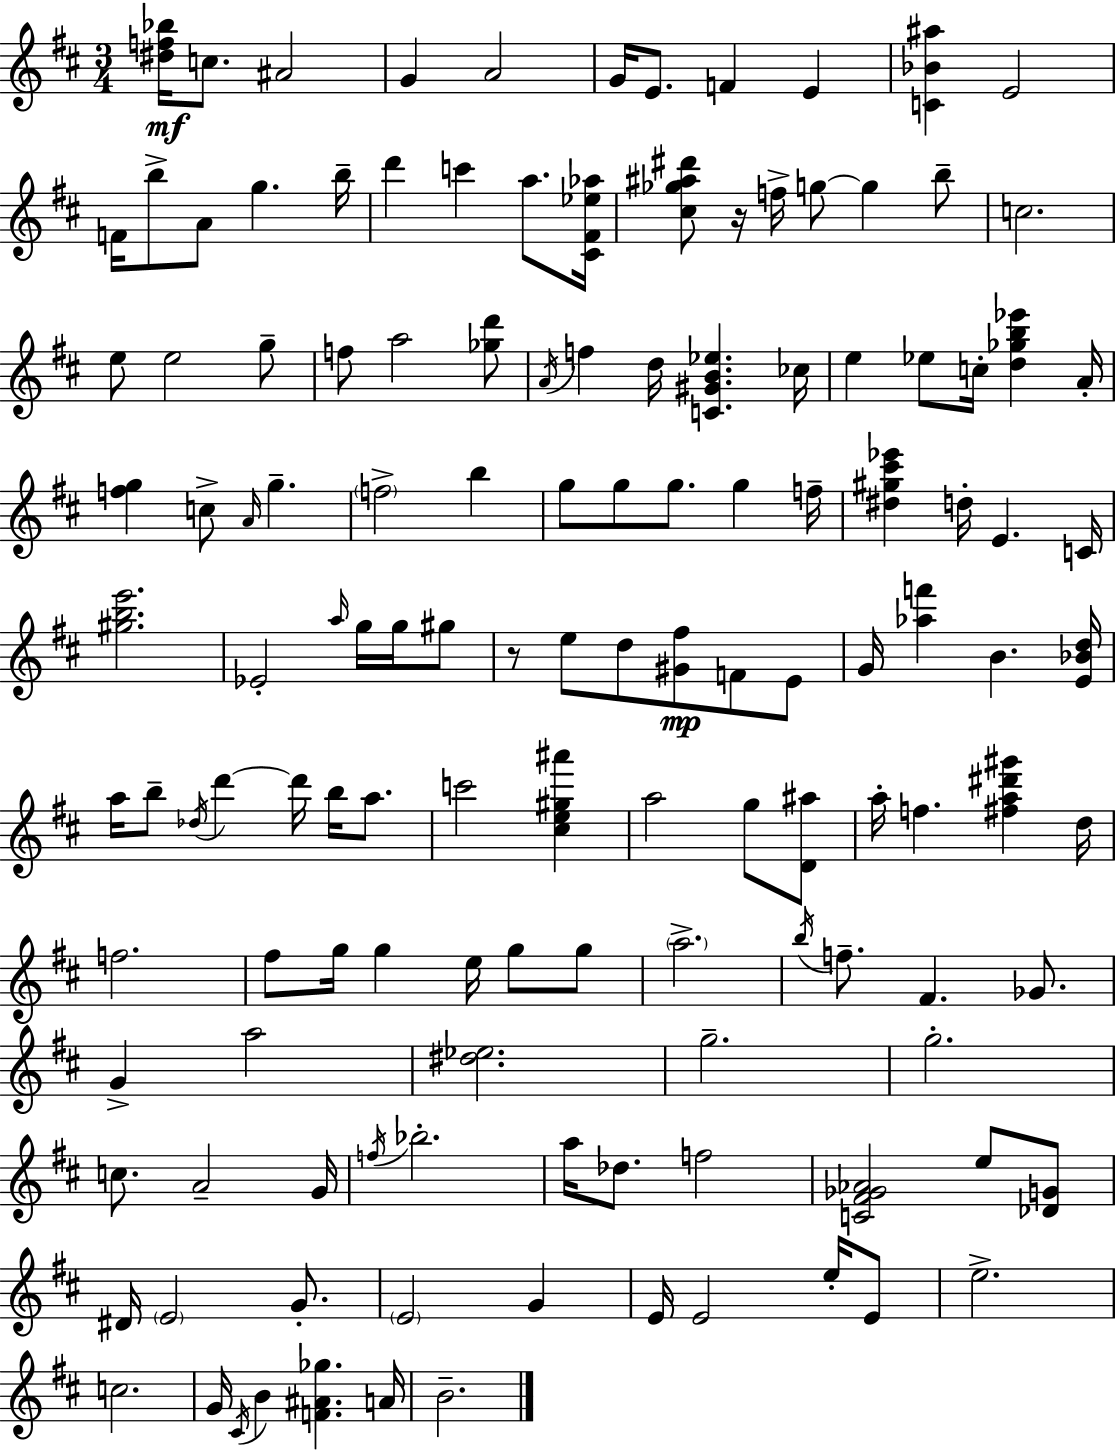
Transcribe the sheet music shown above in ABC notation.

X:1
T:
M:3/4
L:1/8
K:D
!mf![^d=f_b]/2 =c3/2 ^A4 | G2 A4 | G/2 E3/2 =F2 E2 | [=C_B^a]2 E4 |
=F/2 !accent!b A g3 !tenuto!b/2 | d'2 =c'2 a3/2 [^CF_e_a]/2 | [c_g^a^d'] z/2 !accent!=f/2 =g- =g2 !tenuto!b | =c6 |
e e4 !tenuto!g | =f a4 [_gd'] | {/A/2} =f2 d/2 [=C^GB_e]3 _c/2 | e2 _e .=c/2 [d_gb_e']2 .A/2 |
[=fg]2 !accent!=c {A/2} !tenuto!g3 | !accent!=f4 b2 | g g g3/2 g2 !tenuto!=f/2 | [^d^gc'_e']2 .=d/2 =E3 =C/2 |
[^gbe']6 | ._E4 {a/2} g/2 g/2 ^g | z e d !mp![^Gf] =F E | G/2 [_a=f']2 B3 [E_Bd]/2 |
a/2 !tenuto!b {/_d/2} =d'2- =d'/2 b/2 a3/2 | =c'4 [^ce^g^a']2 | a4 g [D^a] | .a/2 =f3 [^fa^d'^g']2 =d/2 |
=f6 | f g/2 g2 e/2 g g | !accent!a6 | {/b/2} !tenuto!=f3/2 ^F3 _G3/2 |
!accent!G2 a4 | [^d_e]6 | !tenuto!g6 | .g6 |
=c3/2 !tenuto!A4 G/2 | {/=f/2} ._b6 | a/2 _d3/2 =f4 | [=CF_G_A]4 e [_D=G] |
^D/2 E4 .G3/2 | E4 G2 | E/2 E4 .e/2 E | !accent!e6 |
=c6 | G/2 {/C/2} B2 [=F^A_g]3 =A/2 | !tenuto!B6 |]